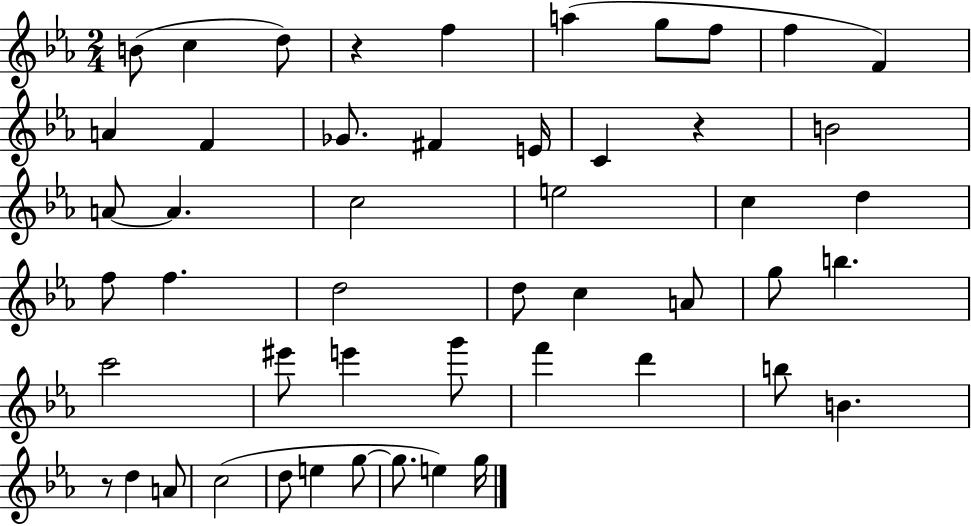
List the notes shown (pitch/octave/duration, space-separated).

B4/e C5/q D5/e R/q F5/q A5/q G5/e F5/e F5/q F4/q A4/q F4/q Gb4/e. F#4/q E4/s C4/q R/q B4/h A4/e A4/q. C5/h E5/h C5/q D5/q F5/e F5/q. D5/h D5/e C5/q A4/e G5/e B5/q. C6/h E#6/e E6/q G6/e F6/q D6/q B5/e B4/q. R/e D5/q A4/e C5/h D5/e E5/q G5/e G5/e. E5/q G5/s